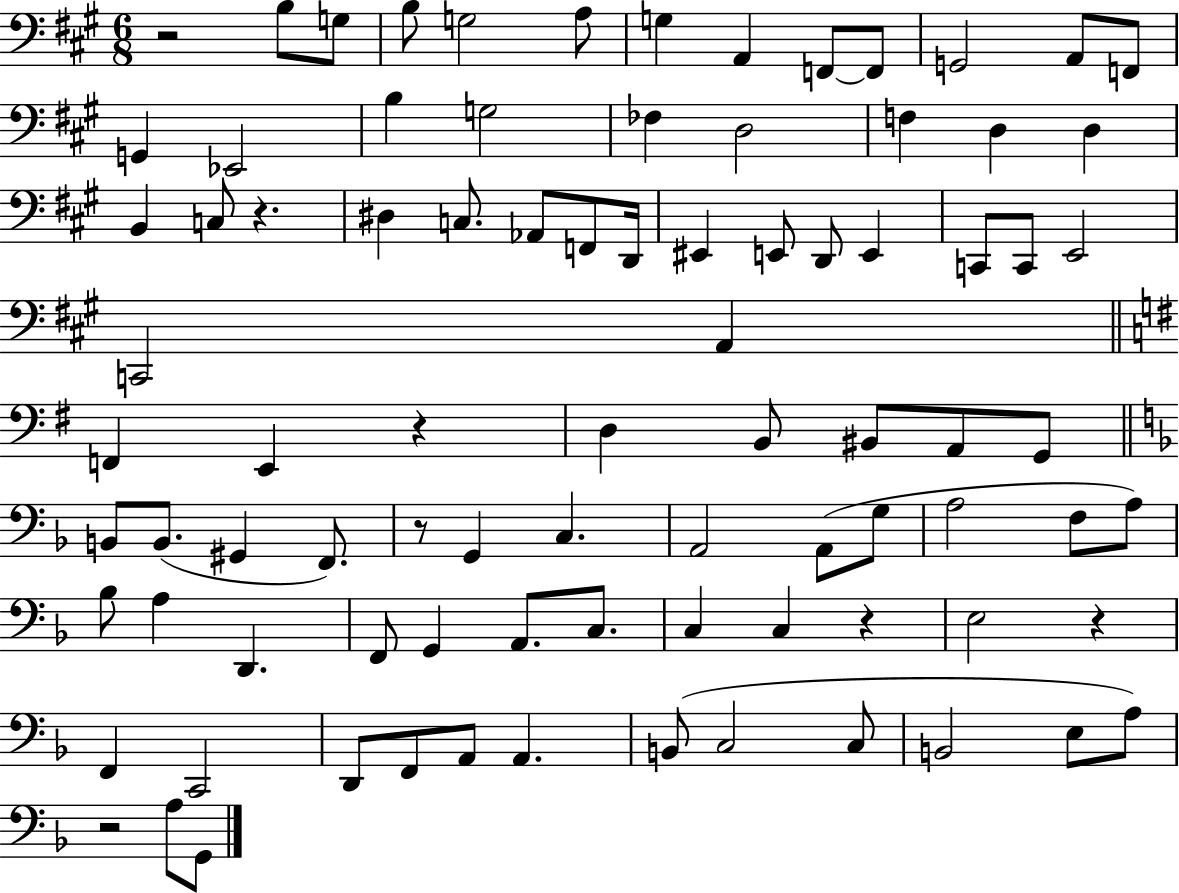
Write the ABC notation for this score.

X:1
T:
M:6/8
L:1/8
K:A clef=bass
z4 B, =G, | B, =G,4 A, | =G,2 A,,2 =F,,- =F,, | =G,,4 A,, =F,, |
=G,,2 _E,,4 | B,2 =G,4 | _F,2 D,4 | =F,2 D,2 D,2 |
B,,2 =C, z3 | ^D,2 =C,3/2 _A,, =F,, =D,,/2 | ^E,,2 =E,, D,, =E,,2 | =C,, =C,, E,,4 |
=C,,4 A,,2 ||
K:Em clef=bass
=F,,2 E,,2 z2 | D,2 B,, ^B,, A,, G,, ||
K:F clef=bass
=B,, (=B,,3/2 ^G,,2 F,,3/2) | z G,,2 C,3 | A,,4 (A,, G, | A,4 F, A,) |
B, A,2 D,,3 | F,, G,,2 A,,3/2 C,3/2 | C,2 C,2 z2 | E,4 z2 |
F,,2 C,,4 | D,, F,, A,, A,,3 | (=B,, C,4 C, | =B,,4 E, A,) |
z4 A, G,, |]